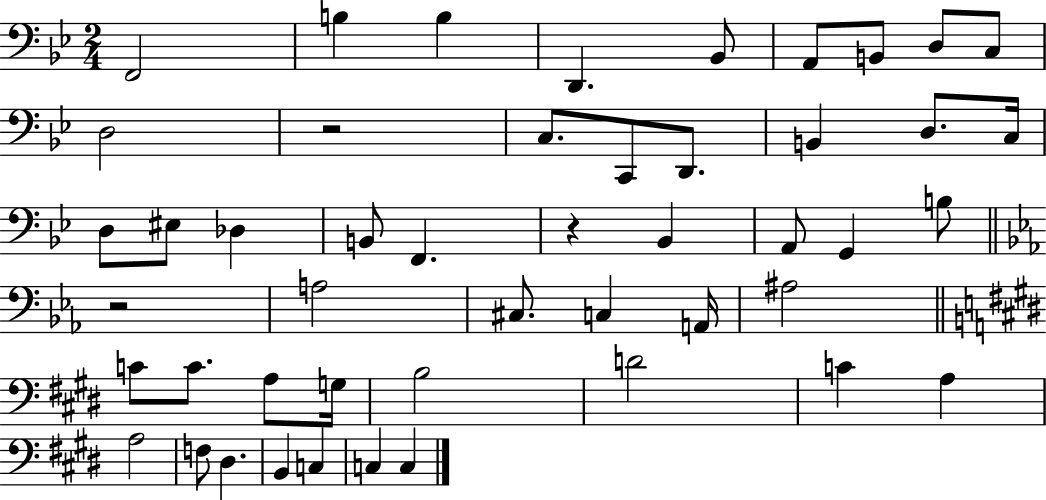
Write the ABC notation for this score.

X:1
T:
M:2/4
L:1/8
K:Bb clef=bass
F,,4 | =B,2 =B,2 | D,,3 B,, | A,, =B,, D, C, |
D,4 | z4 | C,3/2 C,, D,,3/2 | =B,,2 D,3/2 C,/2 |
D, ^E, _D,2 | =B,, F,,3 | z2 B,,2 | A,, G,,2 =B, ||
K:Eb clef=bass
z4 | =A,4 | ^C,3/2 =C,2 =A,,/2 | ^A,4 ||
K:E clef=bass
=C =C3/2 A, =G,/2 | B,4 | =D4 | =C2 A,2 |
A,4 | =F, D,3 | B,,2 =C,2 | =C,2 =C,2 |]